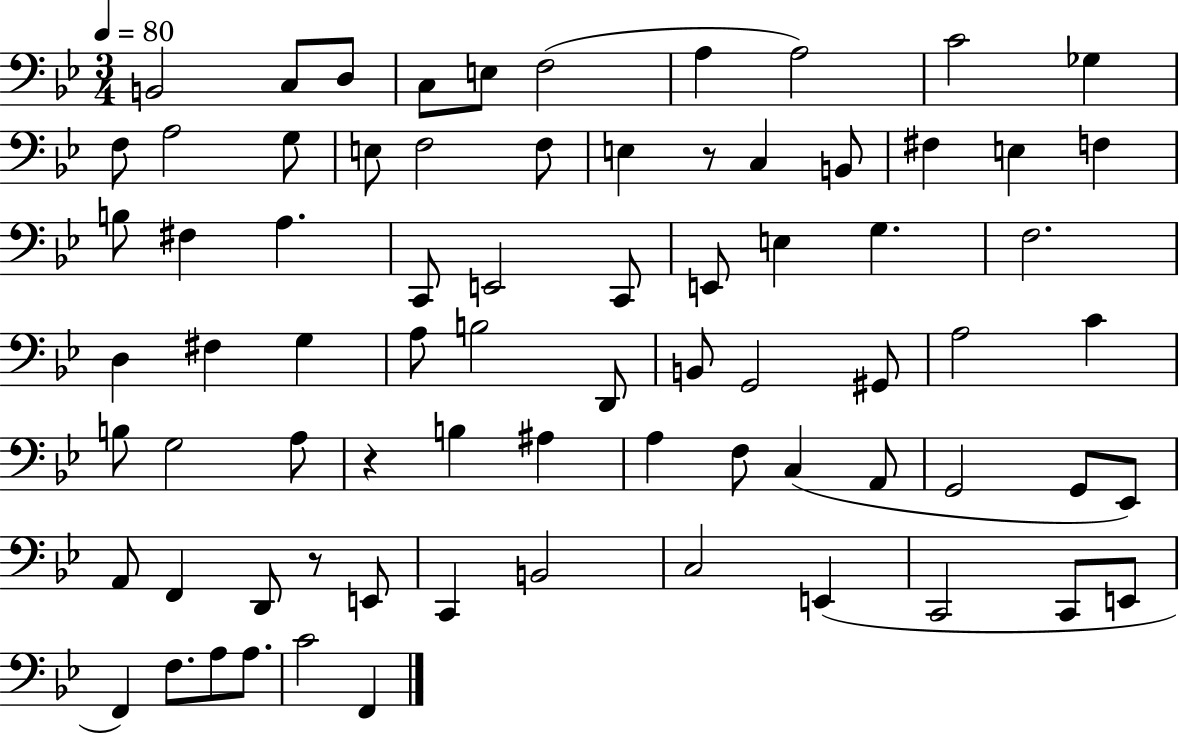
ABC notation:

X:1
T:
M:3/4
L:1/8
Q:1/4=80
K:Bb clef=bass
=B,,4 C, D, | C, =E, (F,4 | A,2 A,4) | C4 _G,2 |
F, A,4 G, | =E, F,4 F, | =E,2 z C,2 =B,, | ^F,2 =E,2 =F,2 |
=B, ^F,2 A,3 | C,, =E,,4 C,, | =E,, =E,2 G,3 | F,6 |
D,2 ^F,2 G,2 | A, =B,4 D,, | =B,, G,,4 ^G,, | A,4 C2 |
=B, G,4 A, | z2 =B,2 ^A,2 | A,2 F, (C,2 A,, | G,,4 G,, E,,) |
A,, F,,2 D,, z =E,, | C,,2 =B,,4 | C,4 (=E,,2 | C,,4 C,, =E,, |
F,,2) F,3/2 A, A,3/2 | C4 F,,2 |]